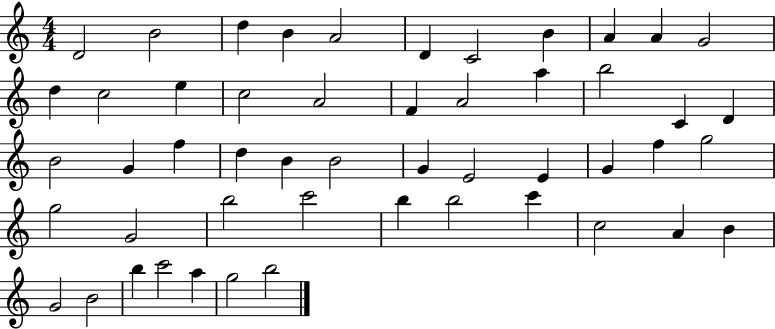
D4/h B4/h D5/q B4/q A4/h D4/q C4/h B4/q A4/q A4/q G4/h D5/q C5/h E5/q C5/h A4/h F4/q A4/h A5/q B5/h C4/q D4/q B4/h G4/q F5/q D5/q B4/q B4/h G4/q E4/h E4/q G4/q F5/q G5/h G5/h G4/h B5/h C6/h B5/q B5/h C6/q C5/h A4/q B4/q G4/h B4/h B5/q C6/h A5/q G5/h B5/h